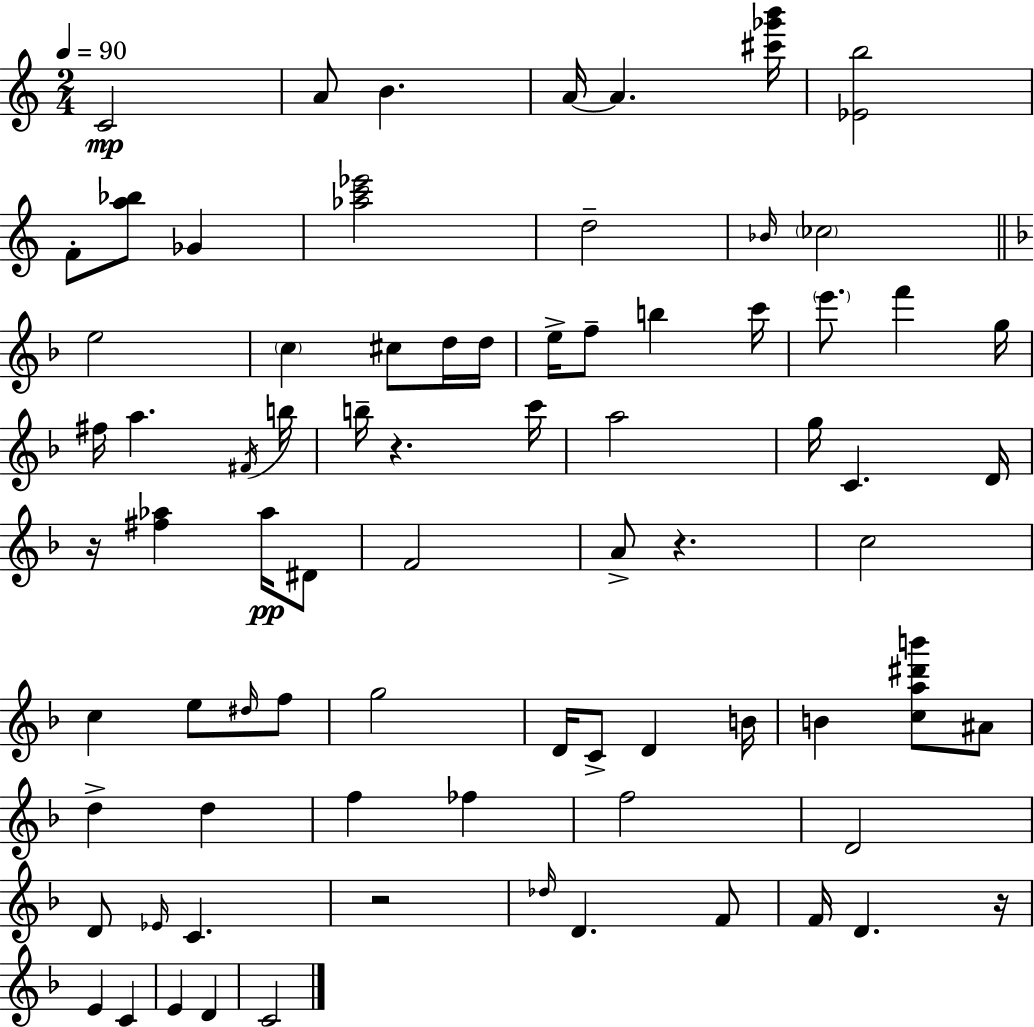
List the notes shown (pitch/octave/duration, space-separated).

C4/h A4/e B4/q. A4/s A4/q. [C#6,Gb6,B6]/s [Eb4,B5]/h F4/e [A5,Bb5]/e Gb4/q [Ab5,C6,Eb6]/h D5/h {Bb4/s} Cb5/h E5/h C5/q C#5/e D5/s D5/s E5/s F5/e B5/q C6/s E6/e. F6/q G5/s F#5/s A5/q. {F#4/s} B5/s B5/s R/q. C6/s A5/h G5/s C4/q. D4/s R/s [F#5,Ab5]/q Ab5/s D#4/e F4/h A4/e R/q. C5/h C5/q E5/e {D#5/s} F5/e G5/h D4/s C4/e D4/q B4/s B4/q [C5,A5,D#6,B6]/e A#4/e D5/q D5/q F5/q Fb5/q F5/h D4/h D4/e {Eb4/s} C4/q. R/h {Db5/s} D4/q. F4/e F4/s D4/q. R/s E4/q C4/q E4/q D4/q C4/h